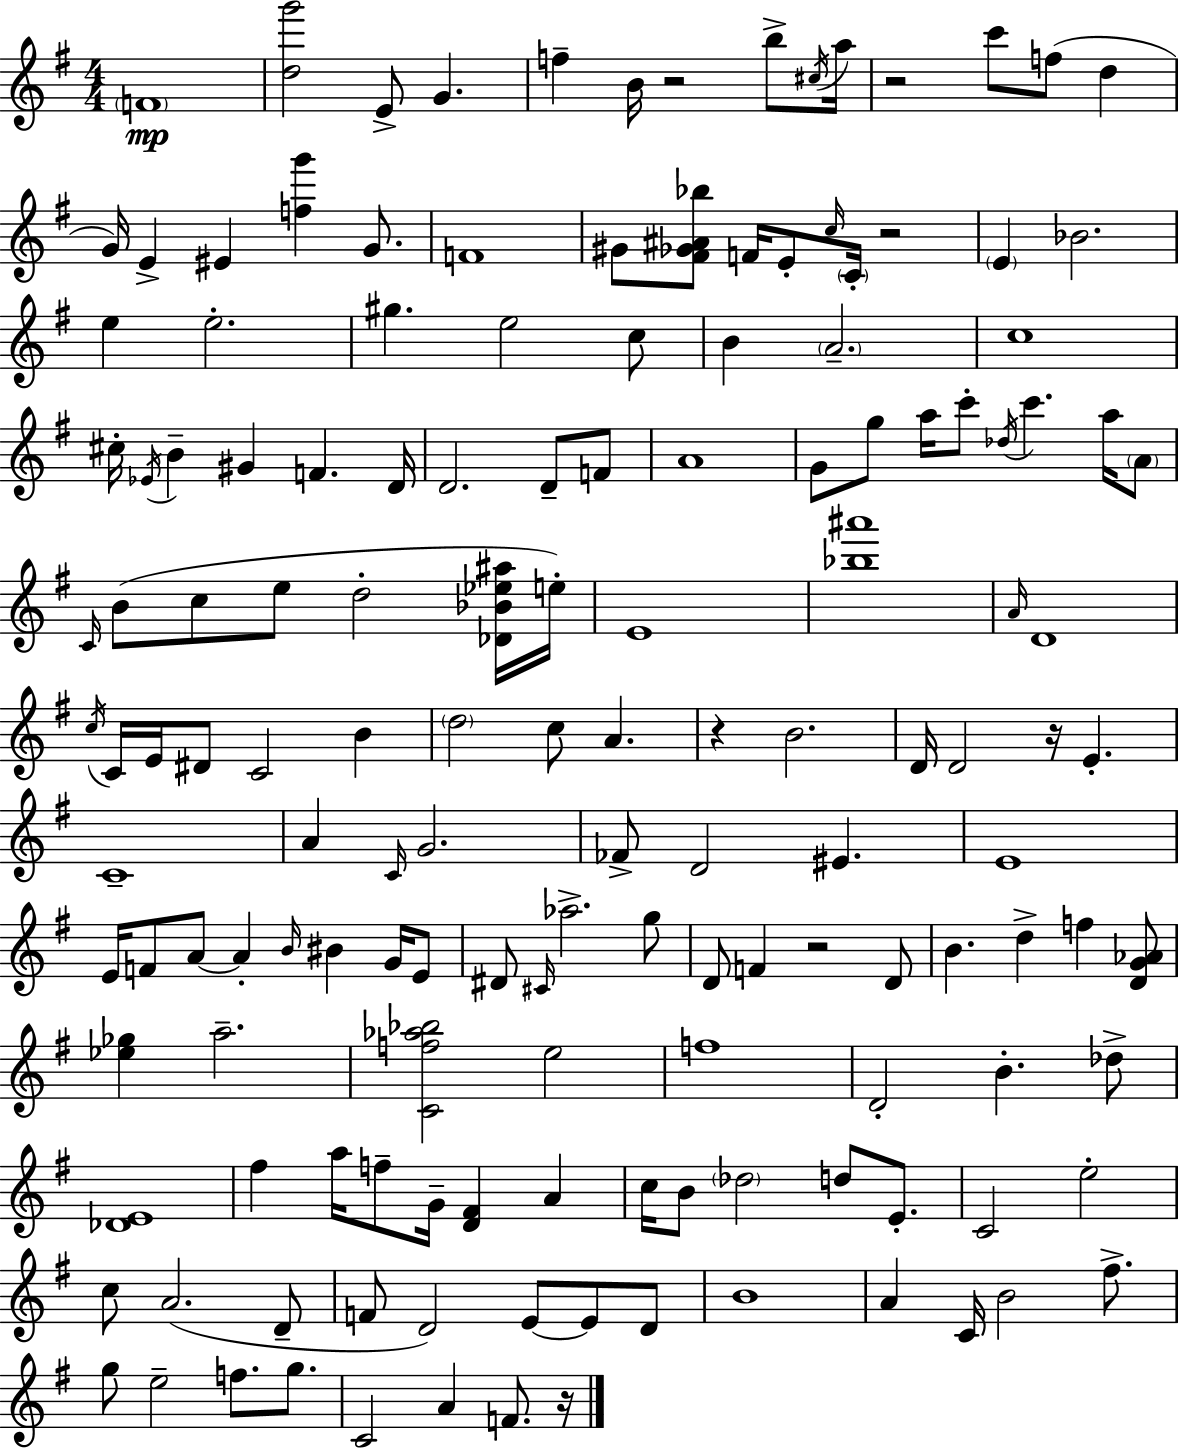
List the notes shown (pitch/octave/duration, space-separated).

F4/w [D5,G6]/h E4/e G4/q. F5/q B4/s R/h B5/e {C#5/s} A5/s R/h C6/e F5/e D5/q G4/s E4/q E#4/q [F5,G6]/q G4/e. F4/w G#4/e [F#4,Gb4,A#4,Bb5]/e F4/s E4/e {C5/s} C4/s R/h E4/q Bb4/h. E5/q E5/h. G#5/q. E5/h C5/e B4/q A4/h. C5/w C#5/s {Eb4/s} B4/q G#4/q F4/q. D4/s D4/h. D4/e F4/e A4/w G4/e G5/e A5/s C6/e {Db5/s} C6/q. A5/s A4/e {C4/s} B4/e C5/e E5/e D5/h [Db4,Bb4,Eb5,A#5]/s E5/s E4/w [Bb5,A#6]/w {A4/s} D4/w {C5/s} C4/s E4/s D#4/e C4/h B4/q D5/h C5/e A4/q. R/q B4/h. D4/s D4/h R/s E4/q. C4/w A4/q {C4/s} G4/h. Fb4/e D4/h E#4/q. E4/w E4/s F4/e A4/e A4/q {B4/s} B#4/q G4/s E4/e D#4/e {C#4/s} Ab5/h. G5/e D4/e F4/q R/h D4/e B4/q. D5/q F5/q [D4,G4,Ab4]/e [Eb5,Gb5]/q A5/h. [C4,F5,Ab5,Bb5]/h E5/h F5/w D4/h B4/q. Db5/e [Db4,E4]/w F#5/q A5/s F5/e G4/s [D4,F#4]/q A4/q C5/s B4/e Db5/h D5/e E4/e. C4/h E5/h C5/e A4/h. D4/e F4/e D4/h E4/e E4/e D4/e B4/w A4/q C4/s B4/h F#5/e. G5/e E5/h F5/e. G5/e. C4/h A4/q F4/e. R/s